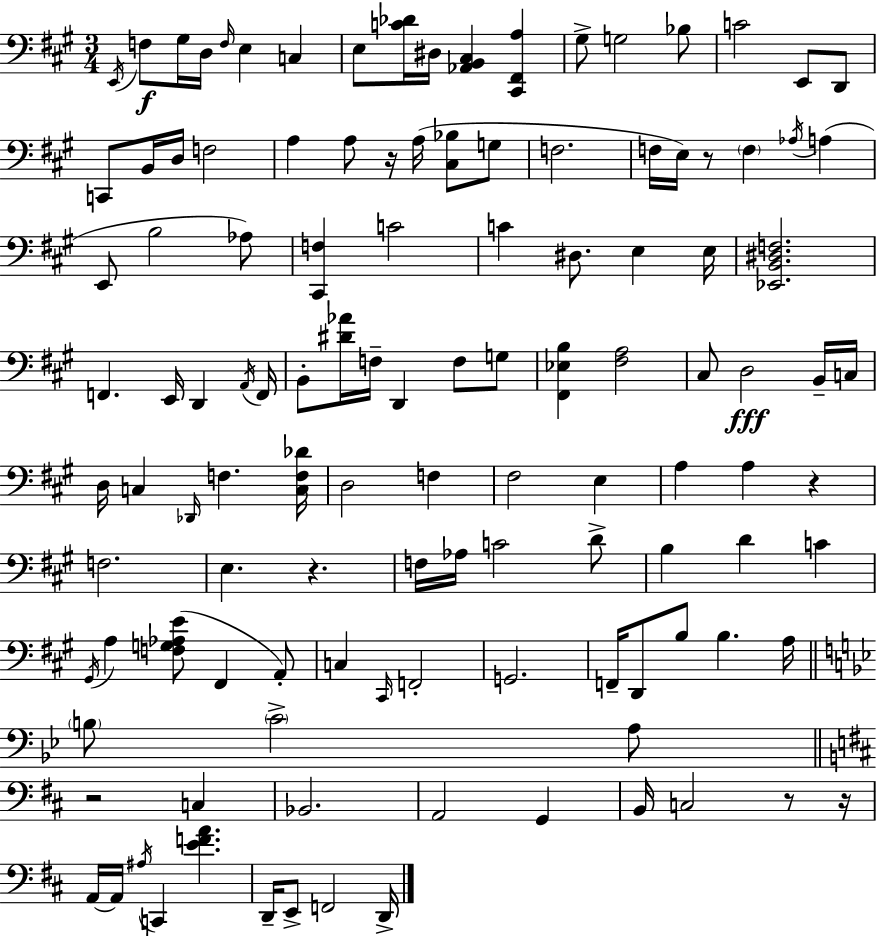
{
  \clef bass
  \numericTimeSignature
  \time 3/4
  \key a \major
  \acciaccatura { e,16 }\f f8 gis16 d16 \grace { f16 } e4 c4 | e8 <c' des'>16 dis16 <aes, b, cis>4 <cis, fis, a>4 | gis8-> g2 bes8 | c'2 e,8 d,8 | \break c,8 b,16 d16 f2 | a4 a8 r16 a16( <cis bes>8 g8 | f2. | f16 e16) r8 \parenthesize f4 \acciaccatura { aes16 }( a4 | \break e,8 b2 aes8) | <cis, f>4 c'2 | c'4 dis8. e4 e16 | <ees, b, dis f>2. | \break f,4. e,16 d,4 \acciaccatura { a,16 } f,16 | b,8-. <dis' aes'>16 f16-- d,4 f8 g8 | <fis, ees b>4 <fis a>2 | cis8 d2\fff b,16-- c16 | \break d16 c4 \grace { des,16 } f4. <c f des'>16 | d2 f4 | fis2 e4 | a4 a4 r4 | \break f2. | e4. r4. | f16 aes16 c'2 d'8-> | b4 d'4 c'4 | \break \acciaccatura { gis,16 } a4 <f g aes e'>8( fis,4 a,8-.) | c4 \grace { cis,16 } f,2-. | g,2. | f,16-- d,8 b8 b4. a16 | \break \bar "||" \break \key bes \major \parenthesize b8 \parenthesize c'2-> a8 | \bar "||" \break \key d \major r2 c4 | bes,2. | a,2 g,4 | b,16 c2 r8 r16 | \break a,16~ a,16 \acciaccatura { ais16 } c,4 <e' f' a'>4. | d,16-- e,8-> f,2 d,16-> | \bar "|."
}